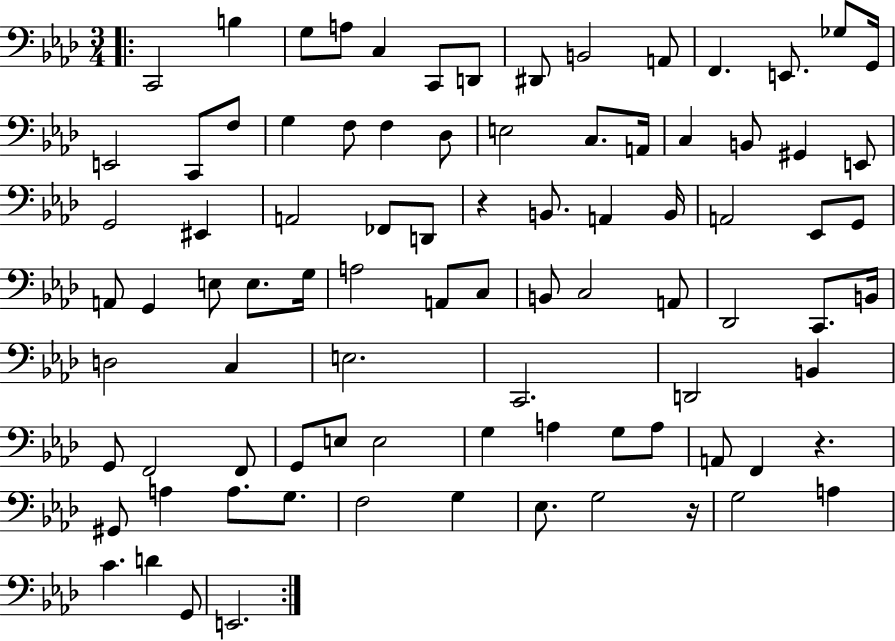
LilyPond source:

{
  \clef bass
  \numericTimeSignature
  \time 3/4
  \key aes \major
  \repeat volta 2 { \bar ".|:" c,2 b4 | g8 a8 c4 c,8 d,8 | dis,8 b,2 a,8 | f,4. e,8. ges8 g,16 | \break e,2 c,8 f8 | g4 f8 f4 des8 | e2 c8. a,16 | c4 b,8 gis,4 e,8 | \break g,2 eis,4 | a,2 fes,8 d,8 | r4 b,8. a,4 b,16 | a,2 ees,8 g,8 | \break a,8 g,4 e8 e8. g16 | a2 a,8 c8 | b,8 c2 a,8 | des,2 c,8. b,16 | \break d2 c4 | e2. | c,2. | d,2 b,4 | \break g,8 f,2 f,8 | g,8 e8 e2 | g4 a4 g8 a8 | a,8 f,4 r4. | \break gis,8 a4 a8. g8. | f2 g4 | ees8. g2 r16 | g2 a4 | \break c'4. d'4 g,8 | e,2. | }
}